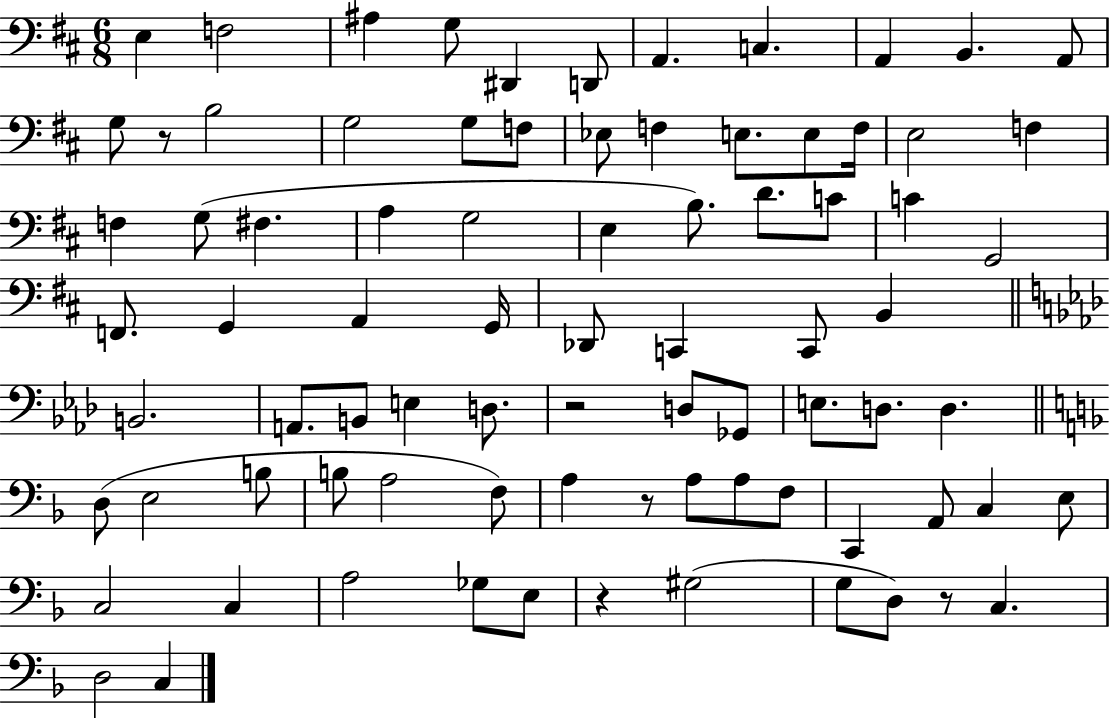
E3/q F3/h A#3/q G3/e D#2/q D2/e A2/q. C3/q. A2/q B2/q. A2/e G3/e R/e B3/h G3/h G3/e F3/e Eb3/e F3/q E3/e. E3/e F3/s E3/h F3/q F3/q G3/e F#3/q. A3/q G3/h E3/q B3/e. D4/e. C4/e C4/q G2/h F2/e. G2/q A2/q G2/s Db2/e C2/q C2/e B2/q B2/h. A2/e. B2/e E3/q D3/e. R/h D3/e Gb2/e E3/e. D3/e. D3/q. D3/e E3/h B3/e B3/e A3/h F3/e A3/q R/e A3/e A3/e F3/e C2/q A2/e C3/q E3/e C3/h C3/q A3/h Gb3/e E3/e R/q G#3/h G3/e D3/e R/e C3/q. D3/h C3/q